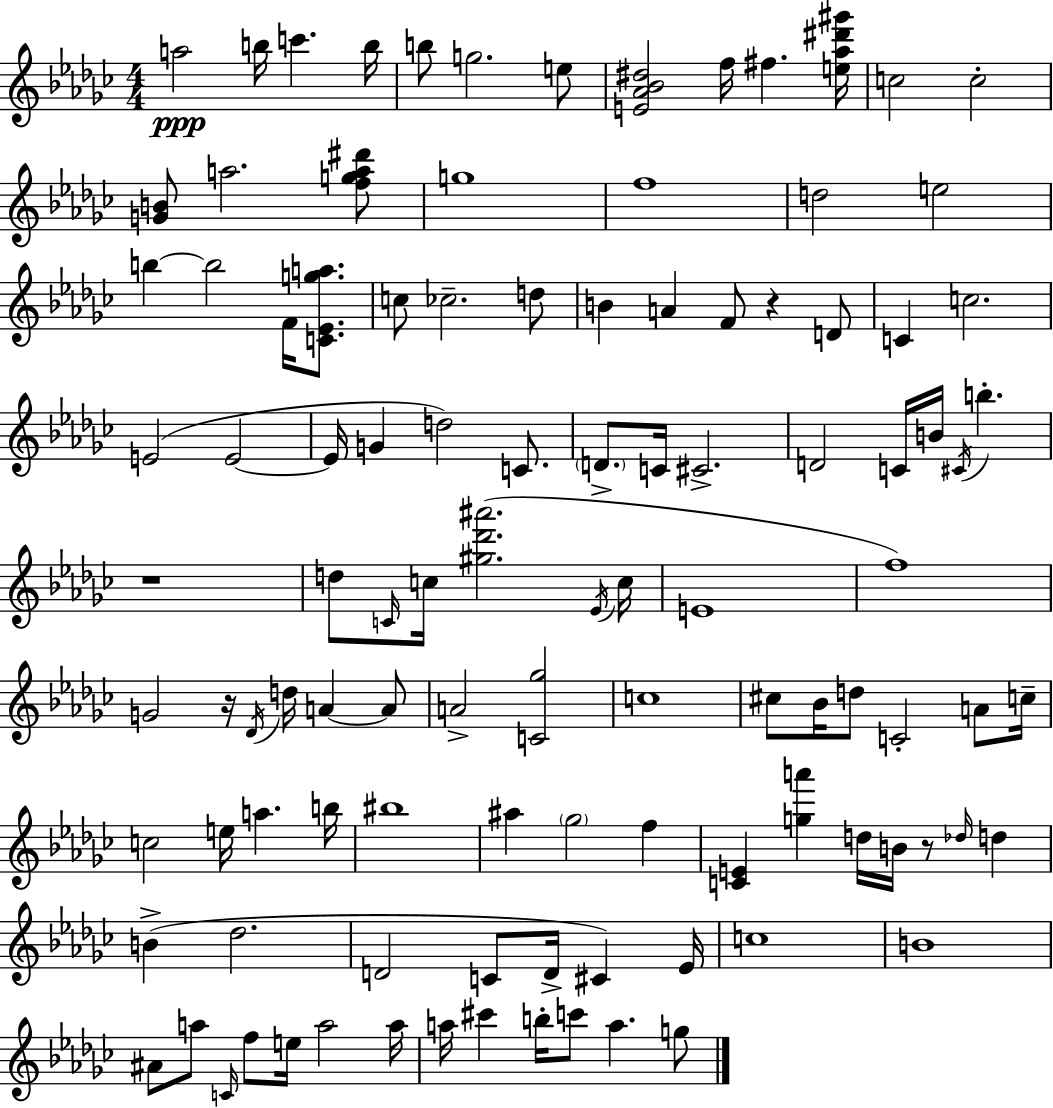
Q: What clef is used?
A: treble